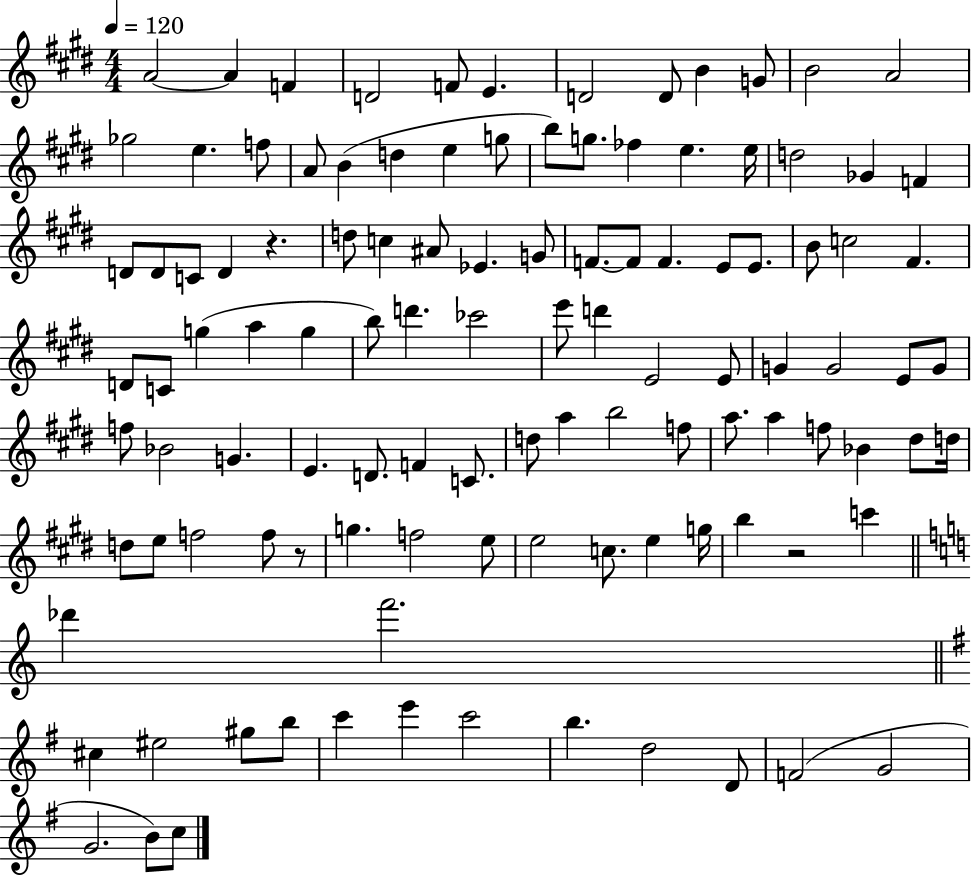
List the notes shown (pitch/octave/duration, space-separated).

A4/h A4/q F4/q D4/h F4/e E4/q. D4/h D4/e B4/q G4/e B4/h A4/h Gb5/h E5/q. F5/e A4/e B4/q D5/q E5/q G5/e B5/e G5/e. Fb5/q E5/q. E5/s D5/h Gb4/q F4/q D4/e D4/e C4/e D4/q R/q. D5/e C5/q A#4/e Eb4/q. G4/e F4/e. F4/e F4/q. E4/e E4/e. B4/e C5/h F#4/q. D4/e C4/e G5/q A5/q G5/q B5/e D6/q. Cb6/h E6/e D6/q E4/h E4/e G4/q G4/h E4/e G4/e F5/e Bb4/h G4/q. E4/q. D4/e. F4/q C4/e. D5/e A5/q B5/h F5/e A5/e. A5/q F5/e Bb4/q D#5/e D5/s D5/e E5/e F5/h F5/e R/e G5/q. F5/h E5/e E5/h C5/e. E5/q G5/s B5/q R/h C6/q Db6/q F6/h. C#5/q E#5/h G#5/e B5/e C6/q E6/q C6/h B5/q. D5/h D4/e F4/h G4/h G4/h. B4/e C5/e